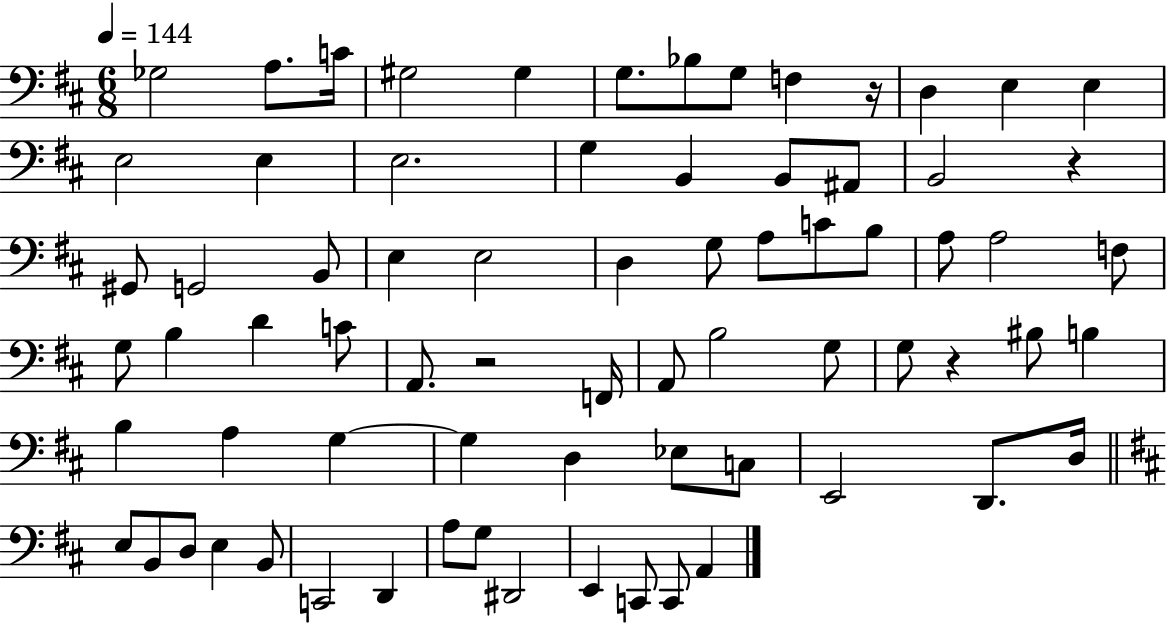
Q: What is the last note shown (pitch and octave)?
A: A2